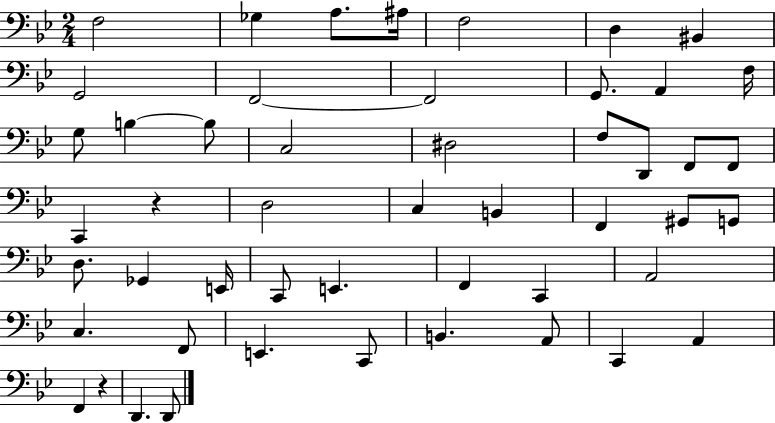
{
  \clef bass
  \numericTimeSignature
  \time 2/4
  \key bes \major
  f2 | ges4 a8. ais16 | f2 | d4 bis,4 | \break g,2 | f,2~ | f,2 | g,8. a,4 f16 | \break g8 b4~ b8 | c2 | dis2 | f8 d,8 f,8 f,8 | \break c,4 r4 | d2 | c4 b,4 | f,4 gis,8 g,8 | \break d8. ges,4 e,16 | c,8 e,4. | f,4 c,4 | a,2 | \break c4. f,8 | e,4. c,8 | b,4. a,8 | c,4 a,4 | \break f,4 r4 | d,4. d,8 | \bar "|."
}